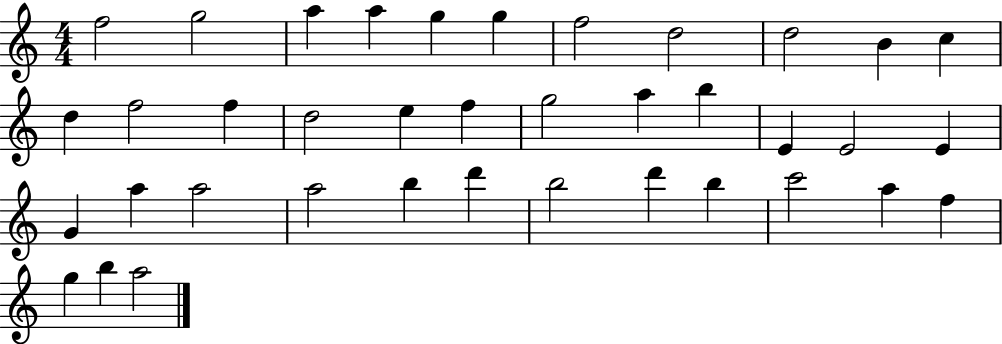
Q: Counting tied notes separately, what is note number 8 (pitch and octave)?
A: D5